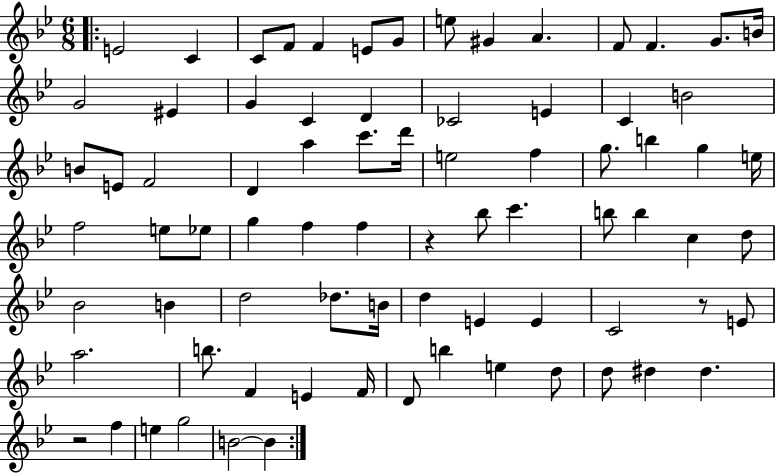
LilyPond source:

{
  \clef treble
  \numericTimeSignature
  \time 6/8
  \key bes \major
  \repeat volta 2 { \bar ".|:" e'2 c'4 | c'8 f'8 f'4 e'8 g'8 | e''8 gis'4 a'4. | f'8 f'4. g'8. b'16 | \break g'2 eis'4 | g'4 c'4 d'4 | ces'2 e'4 | c'4 b'2 | \break b'8 e'8 f'2 | d'4 a''4 c'''8. d'''16 | e''2 f''4 | g''8. b''4 g''4 e''16 | \break f''2 e''8 ees''8 | g''4 f''4 f''4 | r4 bes''8 c'''4. | b''8 b''4 c''4 d''8 | \break bes'2 b'4 | d''2 des''8. b'16 | d''4 e'4 e'4 | c'2 r8 e'8 | \break a''2. | b''8. f'4 e'4 f'16 | d'8 b''4 e''4 d''8 | d''8 dis''4 dis''4. | \break r2 f''4 | e''4 g''2 | b'2~ b'4 | }
}